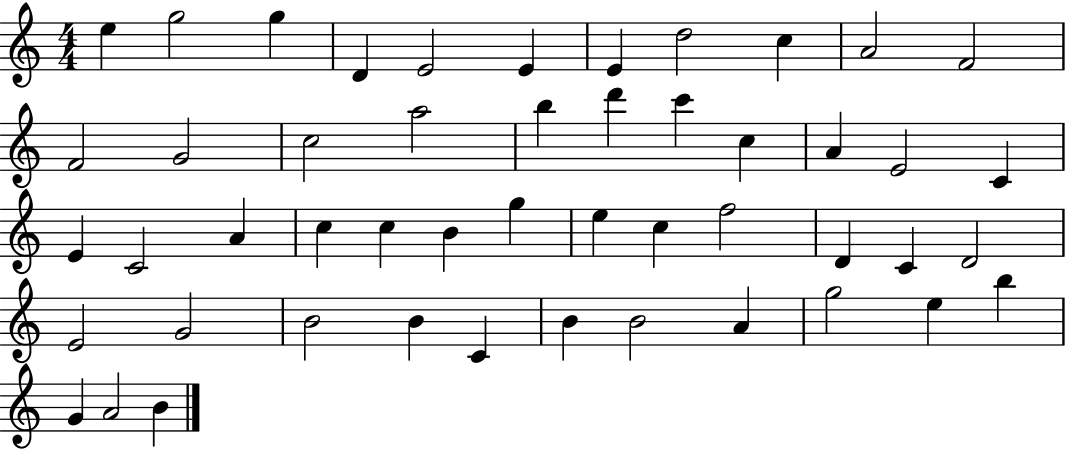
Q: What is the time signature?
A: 4/4